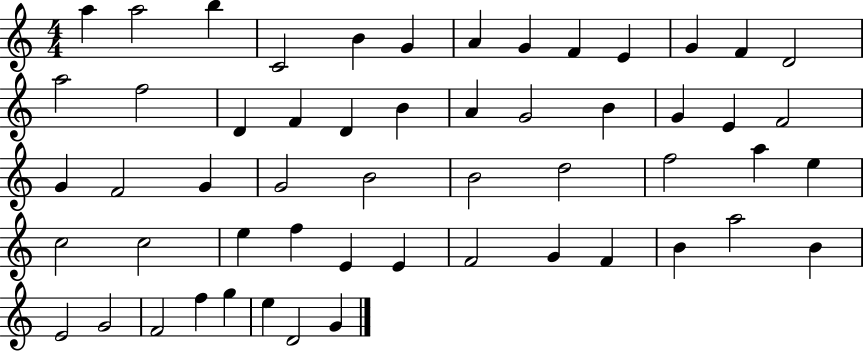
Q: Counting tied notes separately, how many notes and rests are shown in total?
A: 55